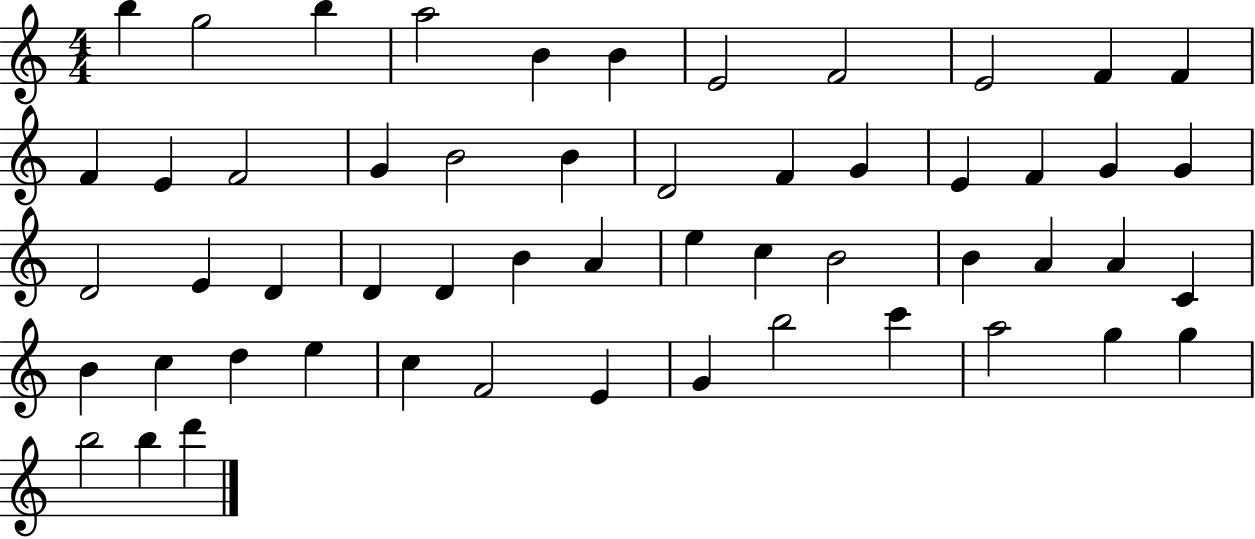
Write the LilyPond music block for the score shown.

{
  \clef treble
  \numericTimeSignature
  \time 4/4
  \key c \major
  b''4 g''2 b''4 | a''2 b'4 b'4 | e'2 f'2 | e'2 f'4 f'4 | \break f'4 e'4 f'2 | g'4 b'2 b'4 | d'2 f'4 g'4 | e'4 f'4 g'4 g'4 | \break d'2 e'4 d'4 | d'4 d'4 b'4 a'4 | e''4 c''4 b'2 | b'4 a'4 a'4 c'4 | \break b'4 c''4 d''4 e''4 | c''4 f'2 e'4 | g'4 b''2 c'''4 | a''2 g''4 g''4 | \break b''2 b''4 d'''4 | \bar "|."
}